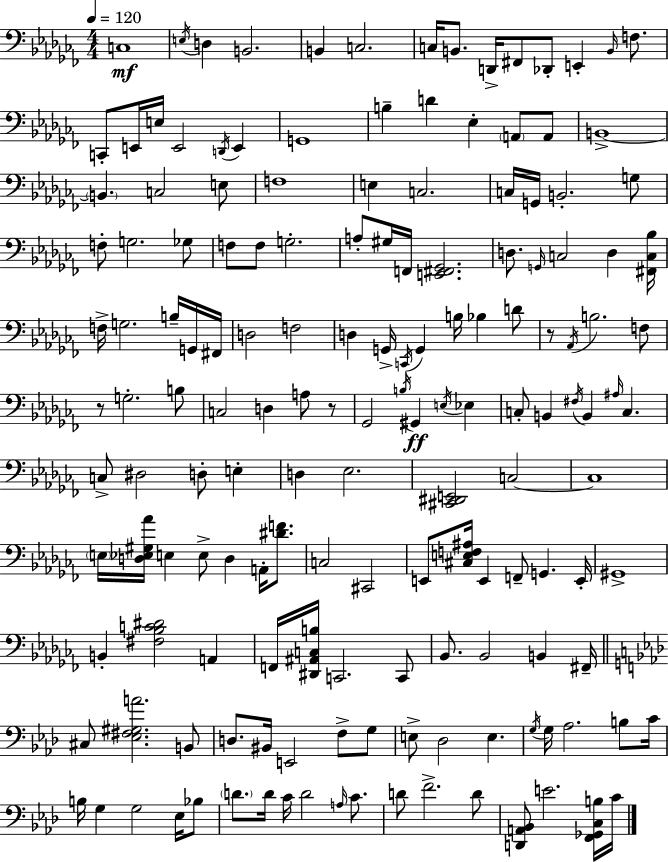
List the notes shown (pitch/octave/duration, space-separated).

C3/w {E3/s} D3/q B2/h. B2/q C3/h. C3/s B2/e. D2/s F#2/e Db2/e E2/q {B2/s} F3/e. C2/e E2/s E3/s E2/h {D2/s} E2/q G2/w B3/q D4/q Eb3/q A2/e A2/e B2/w B2/q. C3/h E3/e F3/w E3/q C3/h. C3/s G2/s B2/h. G3/e F3/e G3/h. Gb3/e F3/e F3/e G3/h. A3/e G#3/s F2/s [E2,F#2,Gb2]/h. D3/e. {G2/s} C3/h D3/q [F#2,C3,Bb3]/s F3/s G3/h. B3/s G2/s F#2/s D3/h F3/h D3/q G2/s {C2/s} G2/q B3/s Bb3/q D4/e R/e {Ab2/s} B3/h. F3/e R/e G3/h. B3/e C3/h D3/q A3/e R/e Gb2/h {B3/s} G#2/q {E3/s} Eb3/q C3/e B2/q {F#3/s} B2/q {A#3/s} C3/q. C3/e D#3/h D3/e E3/q D3/q Eb3/h. [C#2,D#2,E2]/h C3/h C3/w E3/s [D3,Eb3,G#3,Ab4]/s E3/q E3/e D3/q A2/s [D#4,F4]/e. C3/h C#2/h E2/e [C#3,E3,F3,A#3]/s E2/q F2/e G2/q. E2/s G#2/w B2/q [F#3,Bb3,C4,D#4]/h A2/q F2/s [D#2,A#2,C3,B3]/s C2/h. C2/e Bb2/e. Bb2/h B2/q F#2/s C#3/e [Eb3,F#3,G#3,A4]/h. B2/e D3/e. B#2/s E2/h F3/e G3/e E3/e Db3/h E3/q. {G3/s} G3/s Ab3/h. B3/e C4/s B3/s G3/q G3/h Eb3/s Bb3/e D4/e. D4/s C4/s D4/h {A3/s} C4/e. D4/e F4/h. D4/e [D2,A2,Bb2]/e E4/h. [F2,Gb2,C3,B3]/s C4/s